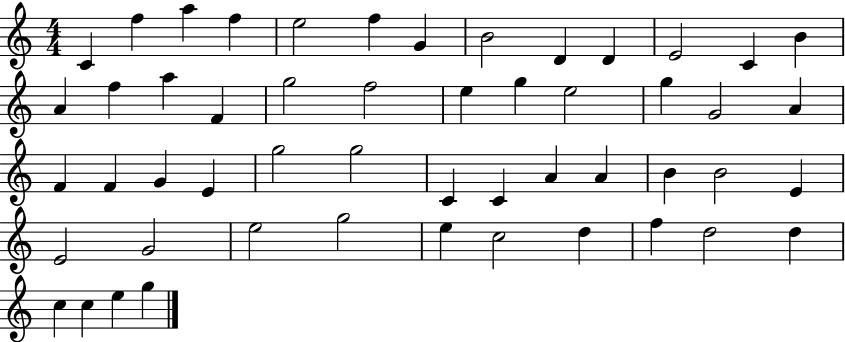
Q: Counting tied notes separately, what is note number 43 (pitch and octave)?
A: E5